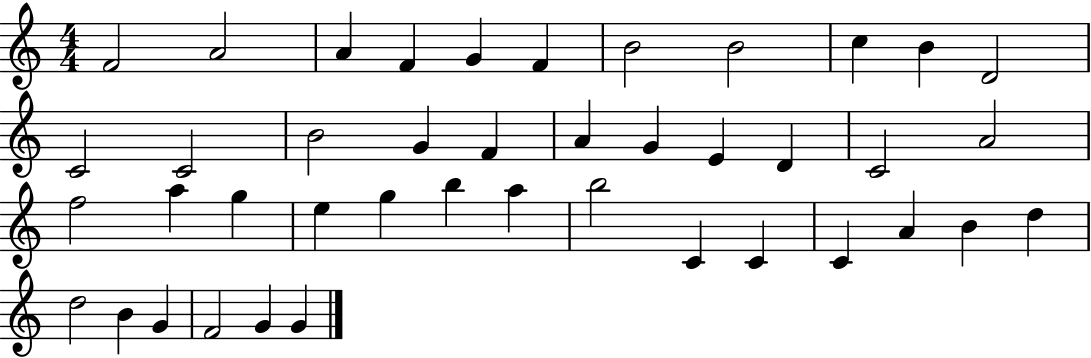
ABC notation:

X:1
T:
M:4/4
L:1/8
K:C
F4 A4 | A2 F2 G2 F2 | B4 B4 | c2 B2 D4 |
C4 C4 | B4 G2 F2 | A2 G2 E2 D2 | C4 A4 |
f4 a2 g2 | e2 g2 b2 a2 | b4 C2 C2 | C2 A2 B2 d2 |
d4 B2 G2 | F4 G2 G2 |]